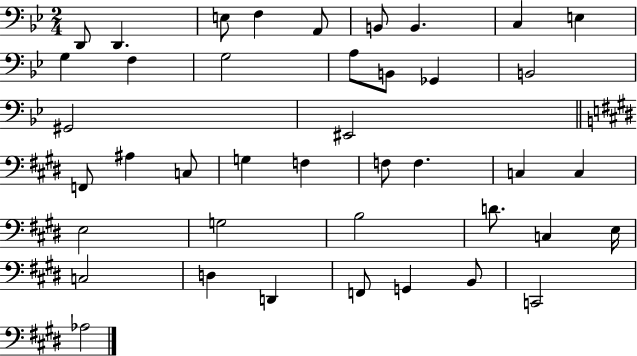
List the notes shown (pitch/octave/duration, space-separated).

D2/e D2/q. E3/e F3/q A2/e B2/e B2/q. C3/q E3/q G3/q F3/q G3/h A3/e B2/e Gb2/q B2/h G#2/h E#2/h F2/e A#3/q C3/e G3/q F3/q F3/e F3/q. C3/q C3/q E3/h G3/h B3/h D4/e. C3/q E3/s C3/h D3/q D2/q F2/e G2/q B2/e C2/h Ab3/h